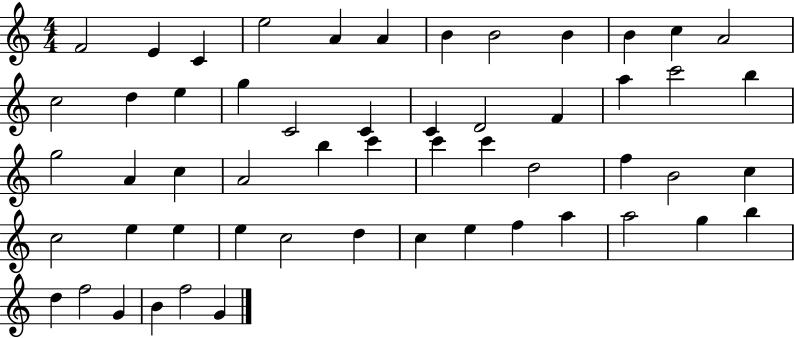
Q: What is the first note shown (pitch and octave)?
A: F4